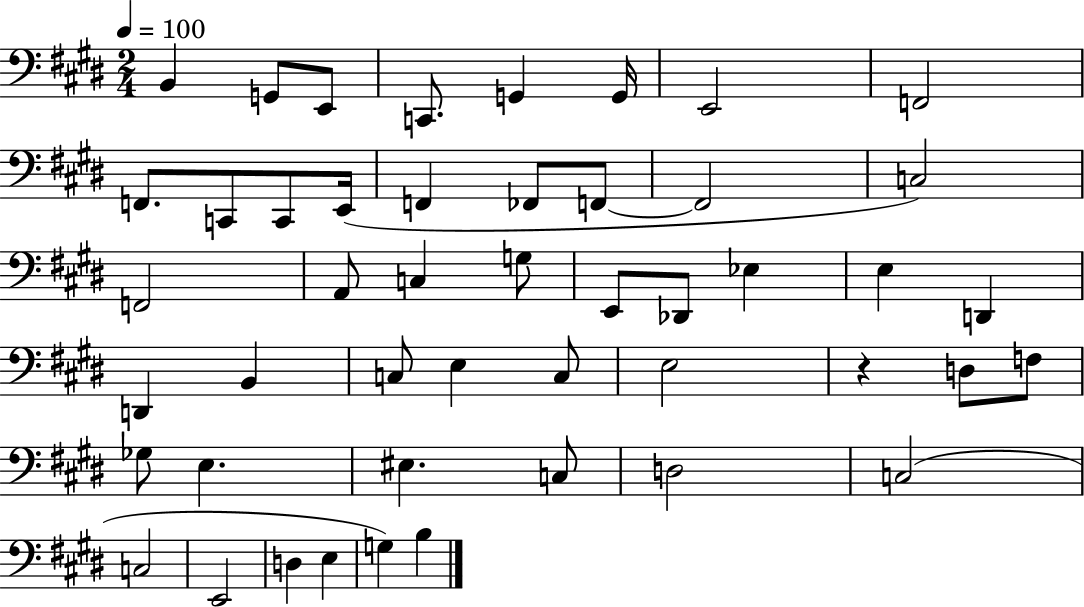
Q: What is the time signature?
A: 2/4